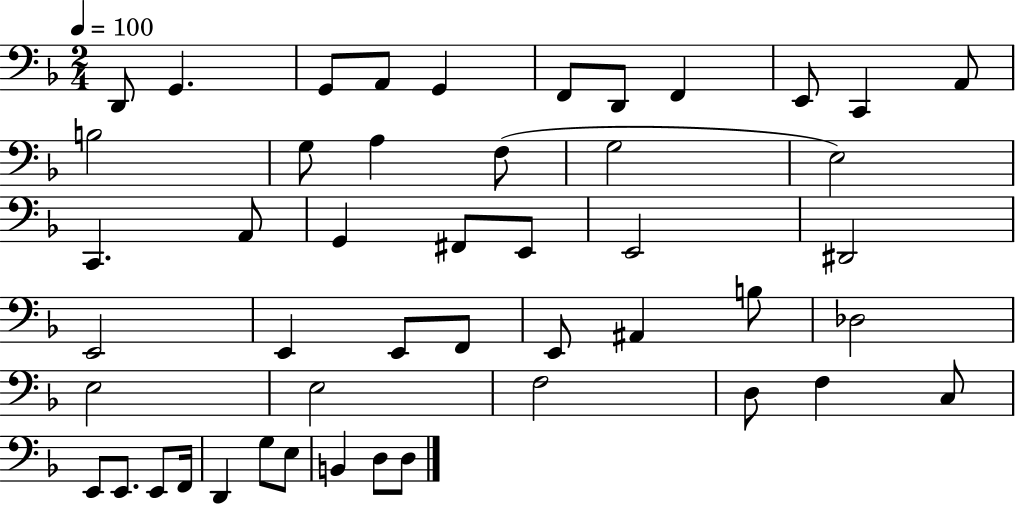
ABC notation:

X:1
T:
M:2/4
L:1/8
Q:1/4=100
K:F clef=bass
D,, G,,3 | G,, A,, G,,2 | F,, D,, F,,2 | E,, C,,2 A,, |
=B,4 | G, A,2 (F, | G,4 | E,4) |
C,,3 A,, | G,,2 ^F,, E,, | E,,4 | ^D,,4 |
E,,4 | E,,2 E,, F,, | E,, ^A,,2 =B, | _D,4 |
E,4 | E,4 | F,4 | D, F,2 C, |
E,, E,,3/2 E,, F,,/2 | D,,2 G, E, | =B,,2 D, D, |]